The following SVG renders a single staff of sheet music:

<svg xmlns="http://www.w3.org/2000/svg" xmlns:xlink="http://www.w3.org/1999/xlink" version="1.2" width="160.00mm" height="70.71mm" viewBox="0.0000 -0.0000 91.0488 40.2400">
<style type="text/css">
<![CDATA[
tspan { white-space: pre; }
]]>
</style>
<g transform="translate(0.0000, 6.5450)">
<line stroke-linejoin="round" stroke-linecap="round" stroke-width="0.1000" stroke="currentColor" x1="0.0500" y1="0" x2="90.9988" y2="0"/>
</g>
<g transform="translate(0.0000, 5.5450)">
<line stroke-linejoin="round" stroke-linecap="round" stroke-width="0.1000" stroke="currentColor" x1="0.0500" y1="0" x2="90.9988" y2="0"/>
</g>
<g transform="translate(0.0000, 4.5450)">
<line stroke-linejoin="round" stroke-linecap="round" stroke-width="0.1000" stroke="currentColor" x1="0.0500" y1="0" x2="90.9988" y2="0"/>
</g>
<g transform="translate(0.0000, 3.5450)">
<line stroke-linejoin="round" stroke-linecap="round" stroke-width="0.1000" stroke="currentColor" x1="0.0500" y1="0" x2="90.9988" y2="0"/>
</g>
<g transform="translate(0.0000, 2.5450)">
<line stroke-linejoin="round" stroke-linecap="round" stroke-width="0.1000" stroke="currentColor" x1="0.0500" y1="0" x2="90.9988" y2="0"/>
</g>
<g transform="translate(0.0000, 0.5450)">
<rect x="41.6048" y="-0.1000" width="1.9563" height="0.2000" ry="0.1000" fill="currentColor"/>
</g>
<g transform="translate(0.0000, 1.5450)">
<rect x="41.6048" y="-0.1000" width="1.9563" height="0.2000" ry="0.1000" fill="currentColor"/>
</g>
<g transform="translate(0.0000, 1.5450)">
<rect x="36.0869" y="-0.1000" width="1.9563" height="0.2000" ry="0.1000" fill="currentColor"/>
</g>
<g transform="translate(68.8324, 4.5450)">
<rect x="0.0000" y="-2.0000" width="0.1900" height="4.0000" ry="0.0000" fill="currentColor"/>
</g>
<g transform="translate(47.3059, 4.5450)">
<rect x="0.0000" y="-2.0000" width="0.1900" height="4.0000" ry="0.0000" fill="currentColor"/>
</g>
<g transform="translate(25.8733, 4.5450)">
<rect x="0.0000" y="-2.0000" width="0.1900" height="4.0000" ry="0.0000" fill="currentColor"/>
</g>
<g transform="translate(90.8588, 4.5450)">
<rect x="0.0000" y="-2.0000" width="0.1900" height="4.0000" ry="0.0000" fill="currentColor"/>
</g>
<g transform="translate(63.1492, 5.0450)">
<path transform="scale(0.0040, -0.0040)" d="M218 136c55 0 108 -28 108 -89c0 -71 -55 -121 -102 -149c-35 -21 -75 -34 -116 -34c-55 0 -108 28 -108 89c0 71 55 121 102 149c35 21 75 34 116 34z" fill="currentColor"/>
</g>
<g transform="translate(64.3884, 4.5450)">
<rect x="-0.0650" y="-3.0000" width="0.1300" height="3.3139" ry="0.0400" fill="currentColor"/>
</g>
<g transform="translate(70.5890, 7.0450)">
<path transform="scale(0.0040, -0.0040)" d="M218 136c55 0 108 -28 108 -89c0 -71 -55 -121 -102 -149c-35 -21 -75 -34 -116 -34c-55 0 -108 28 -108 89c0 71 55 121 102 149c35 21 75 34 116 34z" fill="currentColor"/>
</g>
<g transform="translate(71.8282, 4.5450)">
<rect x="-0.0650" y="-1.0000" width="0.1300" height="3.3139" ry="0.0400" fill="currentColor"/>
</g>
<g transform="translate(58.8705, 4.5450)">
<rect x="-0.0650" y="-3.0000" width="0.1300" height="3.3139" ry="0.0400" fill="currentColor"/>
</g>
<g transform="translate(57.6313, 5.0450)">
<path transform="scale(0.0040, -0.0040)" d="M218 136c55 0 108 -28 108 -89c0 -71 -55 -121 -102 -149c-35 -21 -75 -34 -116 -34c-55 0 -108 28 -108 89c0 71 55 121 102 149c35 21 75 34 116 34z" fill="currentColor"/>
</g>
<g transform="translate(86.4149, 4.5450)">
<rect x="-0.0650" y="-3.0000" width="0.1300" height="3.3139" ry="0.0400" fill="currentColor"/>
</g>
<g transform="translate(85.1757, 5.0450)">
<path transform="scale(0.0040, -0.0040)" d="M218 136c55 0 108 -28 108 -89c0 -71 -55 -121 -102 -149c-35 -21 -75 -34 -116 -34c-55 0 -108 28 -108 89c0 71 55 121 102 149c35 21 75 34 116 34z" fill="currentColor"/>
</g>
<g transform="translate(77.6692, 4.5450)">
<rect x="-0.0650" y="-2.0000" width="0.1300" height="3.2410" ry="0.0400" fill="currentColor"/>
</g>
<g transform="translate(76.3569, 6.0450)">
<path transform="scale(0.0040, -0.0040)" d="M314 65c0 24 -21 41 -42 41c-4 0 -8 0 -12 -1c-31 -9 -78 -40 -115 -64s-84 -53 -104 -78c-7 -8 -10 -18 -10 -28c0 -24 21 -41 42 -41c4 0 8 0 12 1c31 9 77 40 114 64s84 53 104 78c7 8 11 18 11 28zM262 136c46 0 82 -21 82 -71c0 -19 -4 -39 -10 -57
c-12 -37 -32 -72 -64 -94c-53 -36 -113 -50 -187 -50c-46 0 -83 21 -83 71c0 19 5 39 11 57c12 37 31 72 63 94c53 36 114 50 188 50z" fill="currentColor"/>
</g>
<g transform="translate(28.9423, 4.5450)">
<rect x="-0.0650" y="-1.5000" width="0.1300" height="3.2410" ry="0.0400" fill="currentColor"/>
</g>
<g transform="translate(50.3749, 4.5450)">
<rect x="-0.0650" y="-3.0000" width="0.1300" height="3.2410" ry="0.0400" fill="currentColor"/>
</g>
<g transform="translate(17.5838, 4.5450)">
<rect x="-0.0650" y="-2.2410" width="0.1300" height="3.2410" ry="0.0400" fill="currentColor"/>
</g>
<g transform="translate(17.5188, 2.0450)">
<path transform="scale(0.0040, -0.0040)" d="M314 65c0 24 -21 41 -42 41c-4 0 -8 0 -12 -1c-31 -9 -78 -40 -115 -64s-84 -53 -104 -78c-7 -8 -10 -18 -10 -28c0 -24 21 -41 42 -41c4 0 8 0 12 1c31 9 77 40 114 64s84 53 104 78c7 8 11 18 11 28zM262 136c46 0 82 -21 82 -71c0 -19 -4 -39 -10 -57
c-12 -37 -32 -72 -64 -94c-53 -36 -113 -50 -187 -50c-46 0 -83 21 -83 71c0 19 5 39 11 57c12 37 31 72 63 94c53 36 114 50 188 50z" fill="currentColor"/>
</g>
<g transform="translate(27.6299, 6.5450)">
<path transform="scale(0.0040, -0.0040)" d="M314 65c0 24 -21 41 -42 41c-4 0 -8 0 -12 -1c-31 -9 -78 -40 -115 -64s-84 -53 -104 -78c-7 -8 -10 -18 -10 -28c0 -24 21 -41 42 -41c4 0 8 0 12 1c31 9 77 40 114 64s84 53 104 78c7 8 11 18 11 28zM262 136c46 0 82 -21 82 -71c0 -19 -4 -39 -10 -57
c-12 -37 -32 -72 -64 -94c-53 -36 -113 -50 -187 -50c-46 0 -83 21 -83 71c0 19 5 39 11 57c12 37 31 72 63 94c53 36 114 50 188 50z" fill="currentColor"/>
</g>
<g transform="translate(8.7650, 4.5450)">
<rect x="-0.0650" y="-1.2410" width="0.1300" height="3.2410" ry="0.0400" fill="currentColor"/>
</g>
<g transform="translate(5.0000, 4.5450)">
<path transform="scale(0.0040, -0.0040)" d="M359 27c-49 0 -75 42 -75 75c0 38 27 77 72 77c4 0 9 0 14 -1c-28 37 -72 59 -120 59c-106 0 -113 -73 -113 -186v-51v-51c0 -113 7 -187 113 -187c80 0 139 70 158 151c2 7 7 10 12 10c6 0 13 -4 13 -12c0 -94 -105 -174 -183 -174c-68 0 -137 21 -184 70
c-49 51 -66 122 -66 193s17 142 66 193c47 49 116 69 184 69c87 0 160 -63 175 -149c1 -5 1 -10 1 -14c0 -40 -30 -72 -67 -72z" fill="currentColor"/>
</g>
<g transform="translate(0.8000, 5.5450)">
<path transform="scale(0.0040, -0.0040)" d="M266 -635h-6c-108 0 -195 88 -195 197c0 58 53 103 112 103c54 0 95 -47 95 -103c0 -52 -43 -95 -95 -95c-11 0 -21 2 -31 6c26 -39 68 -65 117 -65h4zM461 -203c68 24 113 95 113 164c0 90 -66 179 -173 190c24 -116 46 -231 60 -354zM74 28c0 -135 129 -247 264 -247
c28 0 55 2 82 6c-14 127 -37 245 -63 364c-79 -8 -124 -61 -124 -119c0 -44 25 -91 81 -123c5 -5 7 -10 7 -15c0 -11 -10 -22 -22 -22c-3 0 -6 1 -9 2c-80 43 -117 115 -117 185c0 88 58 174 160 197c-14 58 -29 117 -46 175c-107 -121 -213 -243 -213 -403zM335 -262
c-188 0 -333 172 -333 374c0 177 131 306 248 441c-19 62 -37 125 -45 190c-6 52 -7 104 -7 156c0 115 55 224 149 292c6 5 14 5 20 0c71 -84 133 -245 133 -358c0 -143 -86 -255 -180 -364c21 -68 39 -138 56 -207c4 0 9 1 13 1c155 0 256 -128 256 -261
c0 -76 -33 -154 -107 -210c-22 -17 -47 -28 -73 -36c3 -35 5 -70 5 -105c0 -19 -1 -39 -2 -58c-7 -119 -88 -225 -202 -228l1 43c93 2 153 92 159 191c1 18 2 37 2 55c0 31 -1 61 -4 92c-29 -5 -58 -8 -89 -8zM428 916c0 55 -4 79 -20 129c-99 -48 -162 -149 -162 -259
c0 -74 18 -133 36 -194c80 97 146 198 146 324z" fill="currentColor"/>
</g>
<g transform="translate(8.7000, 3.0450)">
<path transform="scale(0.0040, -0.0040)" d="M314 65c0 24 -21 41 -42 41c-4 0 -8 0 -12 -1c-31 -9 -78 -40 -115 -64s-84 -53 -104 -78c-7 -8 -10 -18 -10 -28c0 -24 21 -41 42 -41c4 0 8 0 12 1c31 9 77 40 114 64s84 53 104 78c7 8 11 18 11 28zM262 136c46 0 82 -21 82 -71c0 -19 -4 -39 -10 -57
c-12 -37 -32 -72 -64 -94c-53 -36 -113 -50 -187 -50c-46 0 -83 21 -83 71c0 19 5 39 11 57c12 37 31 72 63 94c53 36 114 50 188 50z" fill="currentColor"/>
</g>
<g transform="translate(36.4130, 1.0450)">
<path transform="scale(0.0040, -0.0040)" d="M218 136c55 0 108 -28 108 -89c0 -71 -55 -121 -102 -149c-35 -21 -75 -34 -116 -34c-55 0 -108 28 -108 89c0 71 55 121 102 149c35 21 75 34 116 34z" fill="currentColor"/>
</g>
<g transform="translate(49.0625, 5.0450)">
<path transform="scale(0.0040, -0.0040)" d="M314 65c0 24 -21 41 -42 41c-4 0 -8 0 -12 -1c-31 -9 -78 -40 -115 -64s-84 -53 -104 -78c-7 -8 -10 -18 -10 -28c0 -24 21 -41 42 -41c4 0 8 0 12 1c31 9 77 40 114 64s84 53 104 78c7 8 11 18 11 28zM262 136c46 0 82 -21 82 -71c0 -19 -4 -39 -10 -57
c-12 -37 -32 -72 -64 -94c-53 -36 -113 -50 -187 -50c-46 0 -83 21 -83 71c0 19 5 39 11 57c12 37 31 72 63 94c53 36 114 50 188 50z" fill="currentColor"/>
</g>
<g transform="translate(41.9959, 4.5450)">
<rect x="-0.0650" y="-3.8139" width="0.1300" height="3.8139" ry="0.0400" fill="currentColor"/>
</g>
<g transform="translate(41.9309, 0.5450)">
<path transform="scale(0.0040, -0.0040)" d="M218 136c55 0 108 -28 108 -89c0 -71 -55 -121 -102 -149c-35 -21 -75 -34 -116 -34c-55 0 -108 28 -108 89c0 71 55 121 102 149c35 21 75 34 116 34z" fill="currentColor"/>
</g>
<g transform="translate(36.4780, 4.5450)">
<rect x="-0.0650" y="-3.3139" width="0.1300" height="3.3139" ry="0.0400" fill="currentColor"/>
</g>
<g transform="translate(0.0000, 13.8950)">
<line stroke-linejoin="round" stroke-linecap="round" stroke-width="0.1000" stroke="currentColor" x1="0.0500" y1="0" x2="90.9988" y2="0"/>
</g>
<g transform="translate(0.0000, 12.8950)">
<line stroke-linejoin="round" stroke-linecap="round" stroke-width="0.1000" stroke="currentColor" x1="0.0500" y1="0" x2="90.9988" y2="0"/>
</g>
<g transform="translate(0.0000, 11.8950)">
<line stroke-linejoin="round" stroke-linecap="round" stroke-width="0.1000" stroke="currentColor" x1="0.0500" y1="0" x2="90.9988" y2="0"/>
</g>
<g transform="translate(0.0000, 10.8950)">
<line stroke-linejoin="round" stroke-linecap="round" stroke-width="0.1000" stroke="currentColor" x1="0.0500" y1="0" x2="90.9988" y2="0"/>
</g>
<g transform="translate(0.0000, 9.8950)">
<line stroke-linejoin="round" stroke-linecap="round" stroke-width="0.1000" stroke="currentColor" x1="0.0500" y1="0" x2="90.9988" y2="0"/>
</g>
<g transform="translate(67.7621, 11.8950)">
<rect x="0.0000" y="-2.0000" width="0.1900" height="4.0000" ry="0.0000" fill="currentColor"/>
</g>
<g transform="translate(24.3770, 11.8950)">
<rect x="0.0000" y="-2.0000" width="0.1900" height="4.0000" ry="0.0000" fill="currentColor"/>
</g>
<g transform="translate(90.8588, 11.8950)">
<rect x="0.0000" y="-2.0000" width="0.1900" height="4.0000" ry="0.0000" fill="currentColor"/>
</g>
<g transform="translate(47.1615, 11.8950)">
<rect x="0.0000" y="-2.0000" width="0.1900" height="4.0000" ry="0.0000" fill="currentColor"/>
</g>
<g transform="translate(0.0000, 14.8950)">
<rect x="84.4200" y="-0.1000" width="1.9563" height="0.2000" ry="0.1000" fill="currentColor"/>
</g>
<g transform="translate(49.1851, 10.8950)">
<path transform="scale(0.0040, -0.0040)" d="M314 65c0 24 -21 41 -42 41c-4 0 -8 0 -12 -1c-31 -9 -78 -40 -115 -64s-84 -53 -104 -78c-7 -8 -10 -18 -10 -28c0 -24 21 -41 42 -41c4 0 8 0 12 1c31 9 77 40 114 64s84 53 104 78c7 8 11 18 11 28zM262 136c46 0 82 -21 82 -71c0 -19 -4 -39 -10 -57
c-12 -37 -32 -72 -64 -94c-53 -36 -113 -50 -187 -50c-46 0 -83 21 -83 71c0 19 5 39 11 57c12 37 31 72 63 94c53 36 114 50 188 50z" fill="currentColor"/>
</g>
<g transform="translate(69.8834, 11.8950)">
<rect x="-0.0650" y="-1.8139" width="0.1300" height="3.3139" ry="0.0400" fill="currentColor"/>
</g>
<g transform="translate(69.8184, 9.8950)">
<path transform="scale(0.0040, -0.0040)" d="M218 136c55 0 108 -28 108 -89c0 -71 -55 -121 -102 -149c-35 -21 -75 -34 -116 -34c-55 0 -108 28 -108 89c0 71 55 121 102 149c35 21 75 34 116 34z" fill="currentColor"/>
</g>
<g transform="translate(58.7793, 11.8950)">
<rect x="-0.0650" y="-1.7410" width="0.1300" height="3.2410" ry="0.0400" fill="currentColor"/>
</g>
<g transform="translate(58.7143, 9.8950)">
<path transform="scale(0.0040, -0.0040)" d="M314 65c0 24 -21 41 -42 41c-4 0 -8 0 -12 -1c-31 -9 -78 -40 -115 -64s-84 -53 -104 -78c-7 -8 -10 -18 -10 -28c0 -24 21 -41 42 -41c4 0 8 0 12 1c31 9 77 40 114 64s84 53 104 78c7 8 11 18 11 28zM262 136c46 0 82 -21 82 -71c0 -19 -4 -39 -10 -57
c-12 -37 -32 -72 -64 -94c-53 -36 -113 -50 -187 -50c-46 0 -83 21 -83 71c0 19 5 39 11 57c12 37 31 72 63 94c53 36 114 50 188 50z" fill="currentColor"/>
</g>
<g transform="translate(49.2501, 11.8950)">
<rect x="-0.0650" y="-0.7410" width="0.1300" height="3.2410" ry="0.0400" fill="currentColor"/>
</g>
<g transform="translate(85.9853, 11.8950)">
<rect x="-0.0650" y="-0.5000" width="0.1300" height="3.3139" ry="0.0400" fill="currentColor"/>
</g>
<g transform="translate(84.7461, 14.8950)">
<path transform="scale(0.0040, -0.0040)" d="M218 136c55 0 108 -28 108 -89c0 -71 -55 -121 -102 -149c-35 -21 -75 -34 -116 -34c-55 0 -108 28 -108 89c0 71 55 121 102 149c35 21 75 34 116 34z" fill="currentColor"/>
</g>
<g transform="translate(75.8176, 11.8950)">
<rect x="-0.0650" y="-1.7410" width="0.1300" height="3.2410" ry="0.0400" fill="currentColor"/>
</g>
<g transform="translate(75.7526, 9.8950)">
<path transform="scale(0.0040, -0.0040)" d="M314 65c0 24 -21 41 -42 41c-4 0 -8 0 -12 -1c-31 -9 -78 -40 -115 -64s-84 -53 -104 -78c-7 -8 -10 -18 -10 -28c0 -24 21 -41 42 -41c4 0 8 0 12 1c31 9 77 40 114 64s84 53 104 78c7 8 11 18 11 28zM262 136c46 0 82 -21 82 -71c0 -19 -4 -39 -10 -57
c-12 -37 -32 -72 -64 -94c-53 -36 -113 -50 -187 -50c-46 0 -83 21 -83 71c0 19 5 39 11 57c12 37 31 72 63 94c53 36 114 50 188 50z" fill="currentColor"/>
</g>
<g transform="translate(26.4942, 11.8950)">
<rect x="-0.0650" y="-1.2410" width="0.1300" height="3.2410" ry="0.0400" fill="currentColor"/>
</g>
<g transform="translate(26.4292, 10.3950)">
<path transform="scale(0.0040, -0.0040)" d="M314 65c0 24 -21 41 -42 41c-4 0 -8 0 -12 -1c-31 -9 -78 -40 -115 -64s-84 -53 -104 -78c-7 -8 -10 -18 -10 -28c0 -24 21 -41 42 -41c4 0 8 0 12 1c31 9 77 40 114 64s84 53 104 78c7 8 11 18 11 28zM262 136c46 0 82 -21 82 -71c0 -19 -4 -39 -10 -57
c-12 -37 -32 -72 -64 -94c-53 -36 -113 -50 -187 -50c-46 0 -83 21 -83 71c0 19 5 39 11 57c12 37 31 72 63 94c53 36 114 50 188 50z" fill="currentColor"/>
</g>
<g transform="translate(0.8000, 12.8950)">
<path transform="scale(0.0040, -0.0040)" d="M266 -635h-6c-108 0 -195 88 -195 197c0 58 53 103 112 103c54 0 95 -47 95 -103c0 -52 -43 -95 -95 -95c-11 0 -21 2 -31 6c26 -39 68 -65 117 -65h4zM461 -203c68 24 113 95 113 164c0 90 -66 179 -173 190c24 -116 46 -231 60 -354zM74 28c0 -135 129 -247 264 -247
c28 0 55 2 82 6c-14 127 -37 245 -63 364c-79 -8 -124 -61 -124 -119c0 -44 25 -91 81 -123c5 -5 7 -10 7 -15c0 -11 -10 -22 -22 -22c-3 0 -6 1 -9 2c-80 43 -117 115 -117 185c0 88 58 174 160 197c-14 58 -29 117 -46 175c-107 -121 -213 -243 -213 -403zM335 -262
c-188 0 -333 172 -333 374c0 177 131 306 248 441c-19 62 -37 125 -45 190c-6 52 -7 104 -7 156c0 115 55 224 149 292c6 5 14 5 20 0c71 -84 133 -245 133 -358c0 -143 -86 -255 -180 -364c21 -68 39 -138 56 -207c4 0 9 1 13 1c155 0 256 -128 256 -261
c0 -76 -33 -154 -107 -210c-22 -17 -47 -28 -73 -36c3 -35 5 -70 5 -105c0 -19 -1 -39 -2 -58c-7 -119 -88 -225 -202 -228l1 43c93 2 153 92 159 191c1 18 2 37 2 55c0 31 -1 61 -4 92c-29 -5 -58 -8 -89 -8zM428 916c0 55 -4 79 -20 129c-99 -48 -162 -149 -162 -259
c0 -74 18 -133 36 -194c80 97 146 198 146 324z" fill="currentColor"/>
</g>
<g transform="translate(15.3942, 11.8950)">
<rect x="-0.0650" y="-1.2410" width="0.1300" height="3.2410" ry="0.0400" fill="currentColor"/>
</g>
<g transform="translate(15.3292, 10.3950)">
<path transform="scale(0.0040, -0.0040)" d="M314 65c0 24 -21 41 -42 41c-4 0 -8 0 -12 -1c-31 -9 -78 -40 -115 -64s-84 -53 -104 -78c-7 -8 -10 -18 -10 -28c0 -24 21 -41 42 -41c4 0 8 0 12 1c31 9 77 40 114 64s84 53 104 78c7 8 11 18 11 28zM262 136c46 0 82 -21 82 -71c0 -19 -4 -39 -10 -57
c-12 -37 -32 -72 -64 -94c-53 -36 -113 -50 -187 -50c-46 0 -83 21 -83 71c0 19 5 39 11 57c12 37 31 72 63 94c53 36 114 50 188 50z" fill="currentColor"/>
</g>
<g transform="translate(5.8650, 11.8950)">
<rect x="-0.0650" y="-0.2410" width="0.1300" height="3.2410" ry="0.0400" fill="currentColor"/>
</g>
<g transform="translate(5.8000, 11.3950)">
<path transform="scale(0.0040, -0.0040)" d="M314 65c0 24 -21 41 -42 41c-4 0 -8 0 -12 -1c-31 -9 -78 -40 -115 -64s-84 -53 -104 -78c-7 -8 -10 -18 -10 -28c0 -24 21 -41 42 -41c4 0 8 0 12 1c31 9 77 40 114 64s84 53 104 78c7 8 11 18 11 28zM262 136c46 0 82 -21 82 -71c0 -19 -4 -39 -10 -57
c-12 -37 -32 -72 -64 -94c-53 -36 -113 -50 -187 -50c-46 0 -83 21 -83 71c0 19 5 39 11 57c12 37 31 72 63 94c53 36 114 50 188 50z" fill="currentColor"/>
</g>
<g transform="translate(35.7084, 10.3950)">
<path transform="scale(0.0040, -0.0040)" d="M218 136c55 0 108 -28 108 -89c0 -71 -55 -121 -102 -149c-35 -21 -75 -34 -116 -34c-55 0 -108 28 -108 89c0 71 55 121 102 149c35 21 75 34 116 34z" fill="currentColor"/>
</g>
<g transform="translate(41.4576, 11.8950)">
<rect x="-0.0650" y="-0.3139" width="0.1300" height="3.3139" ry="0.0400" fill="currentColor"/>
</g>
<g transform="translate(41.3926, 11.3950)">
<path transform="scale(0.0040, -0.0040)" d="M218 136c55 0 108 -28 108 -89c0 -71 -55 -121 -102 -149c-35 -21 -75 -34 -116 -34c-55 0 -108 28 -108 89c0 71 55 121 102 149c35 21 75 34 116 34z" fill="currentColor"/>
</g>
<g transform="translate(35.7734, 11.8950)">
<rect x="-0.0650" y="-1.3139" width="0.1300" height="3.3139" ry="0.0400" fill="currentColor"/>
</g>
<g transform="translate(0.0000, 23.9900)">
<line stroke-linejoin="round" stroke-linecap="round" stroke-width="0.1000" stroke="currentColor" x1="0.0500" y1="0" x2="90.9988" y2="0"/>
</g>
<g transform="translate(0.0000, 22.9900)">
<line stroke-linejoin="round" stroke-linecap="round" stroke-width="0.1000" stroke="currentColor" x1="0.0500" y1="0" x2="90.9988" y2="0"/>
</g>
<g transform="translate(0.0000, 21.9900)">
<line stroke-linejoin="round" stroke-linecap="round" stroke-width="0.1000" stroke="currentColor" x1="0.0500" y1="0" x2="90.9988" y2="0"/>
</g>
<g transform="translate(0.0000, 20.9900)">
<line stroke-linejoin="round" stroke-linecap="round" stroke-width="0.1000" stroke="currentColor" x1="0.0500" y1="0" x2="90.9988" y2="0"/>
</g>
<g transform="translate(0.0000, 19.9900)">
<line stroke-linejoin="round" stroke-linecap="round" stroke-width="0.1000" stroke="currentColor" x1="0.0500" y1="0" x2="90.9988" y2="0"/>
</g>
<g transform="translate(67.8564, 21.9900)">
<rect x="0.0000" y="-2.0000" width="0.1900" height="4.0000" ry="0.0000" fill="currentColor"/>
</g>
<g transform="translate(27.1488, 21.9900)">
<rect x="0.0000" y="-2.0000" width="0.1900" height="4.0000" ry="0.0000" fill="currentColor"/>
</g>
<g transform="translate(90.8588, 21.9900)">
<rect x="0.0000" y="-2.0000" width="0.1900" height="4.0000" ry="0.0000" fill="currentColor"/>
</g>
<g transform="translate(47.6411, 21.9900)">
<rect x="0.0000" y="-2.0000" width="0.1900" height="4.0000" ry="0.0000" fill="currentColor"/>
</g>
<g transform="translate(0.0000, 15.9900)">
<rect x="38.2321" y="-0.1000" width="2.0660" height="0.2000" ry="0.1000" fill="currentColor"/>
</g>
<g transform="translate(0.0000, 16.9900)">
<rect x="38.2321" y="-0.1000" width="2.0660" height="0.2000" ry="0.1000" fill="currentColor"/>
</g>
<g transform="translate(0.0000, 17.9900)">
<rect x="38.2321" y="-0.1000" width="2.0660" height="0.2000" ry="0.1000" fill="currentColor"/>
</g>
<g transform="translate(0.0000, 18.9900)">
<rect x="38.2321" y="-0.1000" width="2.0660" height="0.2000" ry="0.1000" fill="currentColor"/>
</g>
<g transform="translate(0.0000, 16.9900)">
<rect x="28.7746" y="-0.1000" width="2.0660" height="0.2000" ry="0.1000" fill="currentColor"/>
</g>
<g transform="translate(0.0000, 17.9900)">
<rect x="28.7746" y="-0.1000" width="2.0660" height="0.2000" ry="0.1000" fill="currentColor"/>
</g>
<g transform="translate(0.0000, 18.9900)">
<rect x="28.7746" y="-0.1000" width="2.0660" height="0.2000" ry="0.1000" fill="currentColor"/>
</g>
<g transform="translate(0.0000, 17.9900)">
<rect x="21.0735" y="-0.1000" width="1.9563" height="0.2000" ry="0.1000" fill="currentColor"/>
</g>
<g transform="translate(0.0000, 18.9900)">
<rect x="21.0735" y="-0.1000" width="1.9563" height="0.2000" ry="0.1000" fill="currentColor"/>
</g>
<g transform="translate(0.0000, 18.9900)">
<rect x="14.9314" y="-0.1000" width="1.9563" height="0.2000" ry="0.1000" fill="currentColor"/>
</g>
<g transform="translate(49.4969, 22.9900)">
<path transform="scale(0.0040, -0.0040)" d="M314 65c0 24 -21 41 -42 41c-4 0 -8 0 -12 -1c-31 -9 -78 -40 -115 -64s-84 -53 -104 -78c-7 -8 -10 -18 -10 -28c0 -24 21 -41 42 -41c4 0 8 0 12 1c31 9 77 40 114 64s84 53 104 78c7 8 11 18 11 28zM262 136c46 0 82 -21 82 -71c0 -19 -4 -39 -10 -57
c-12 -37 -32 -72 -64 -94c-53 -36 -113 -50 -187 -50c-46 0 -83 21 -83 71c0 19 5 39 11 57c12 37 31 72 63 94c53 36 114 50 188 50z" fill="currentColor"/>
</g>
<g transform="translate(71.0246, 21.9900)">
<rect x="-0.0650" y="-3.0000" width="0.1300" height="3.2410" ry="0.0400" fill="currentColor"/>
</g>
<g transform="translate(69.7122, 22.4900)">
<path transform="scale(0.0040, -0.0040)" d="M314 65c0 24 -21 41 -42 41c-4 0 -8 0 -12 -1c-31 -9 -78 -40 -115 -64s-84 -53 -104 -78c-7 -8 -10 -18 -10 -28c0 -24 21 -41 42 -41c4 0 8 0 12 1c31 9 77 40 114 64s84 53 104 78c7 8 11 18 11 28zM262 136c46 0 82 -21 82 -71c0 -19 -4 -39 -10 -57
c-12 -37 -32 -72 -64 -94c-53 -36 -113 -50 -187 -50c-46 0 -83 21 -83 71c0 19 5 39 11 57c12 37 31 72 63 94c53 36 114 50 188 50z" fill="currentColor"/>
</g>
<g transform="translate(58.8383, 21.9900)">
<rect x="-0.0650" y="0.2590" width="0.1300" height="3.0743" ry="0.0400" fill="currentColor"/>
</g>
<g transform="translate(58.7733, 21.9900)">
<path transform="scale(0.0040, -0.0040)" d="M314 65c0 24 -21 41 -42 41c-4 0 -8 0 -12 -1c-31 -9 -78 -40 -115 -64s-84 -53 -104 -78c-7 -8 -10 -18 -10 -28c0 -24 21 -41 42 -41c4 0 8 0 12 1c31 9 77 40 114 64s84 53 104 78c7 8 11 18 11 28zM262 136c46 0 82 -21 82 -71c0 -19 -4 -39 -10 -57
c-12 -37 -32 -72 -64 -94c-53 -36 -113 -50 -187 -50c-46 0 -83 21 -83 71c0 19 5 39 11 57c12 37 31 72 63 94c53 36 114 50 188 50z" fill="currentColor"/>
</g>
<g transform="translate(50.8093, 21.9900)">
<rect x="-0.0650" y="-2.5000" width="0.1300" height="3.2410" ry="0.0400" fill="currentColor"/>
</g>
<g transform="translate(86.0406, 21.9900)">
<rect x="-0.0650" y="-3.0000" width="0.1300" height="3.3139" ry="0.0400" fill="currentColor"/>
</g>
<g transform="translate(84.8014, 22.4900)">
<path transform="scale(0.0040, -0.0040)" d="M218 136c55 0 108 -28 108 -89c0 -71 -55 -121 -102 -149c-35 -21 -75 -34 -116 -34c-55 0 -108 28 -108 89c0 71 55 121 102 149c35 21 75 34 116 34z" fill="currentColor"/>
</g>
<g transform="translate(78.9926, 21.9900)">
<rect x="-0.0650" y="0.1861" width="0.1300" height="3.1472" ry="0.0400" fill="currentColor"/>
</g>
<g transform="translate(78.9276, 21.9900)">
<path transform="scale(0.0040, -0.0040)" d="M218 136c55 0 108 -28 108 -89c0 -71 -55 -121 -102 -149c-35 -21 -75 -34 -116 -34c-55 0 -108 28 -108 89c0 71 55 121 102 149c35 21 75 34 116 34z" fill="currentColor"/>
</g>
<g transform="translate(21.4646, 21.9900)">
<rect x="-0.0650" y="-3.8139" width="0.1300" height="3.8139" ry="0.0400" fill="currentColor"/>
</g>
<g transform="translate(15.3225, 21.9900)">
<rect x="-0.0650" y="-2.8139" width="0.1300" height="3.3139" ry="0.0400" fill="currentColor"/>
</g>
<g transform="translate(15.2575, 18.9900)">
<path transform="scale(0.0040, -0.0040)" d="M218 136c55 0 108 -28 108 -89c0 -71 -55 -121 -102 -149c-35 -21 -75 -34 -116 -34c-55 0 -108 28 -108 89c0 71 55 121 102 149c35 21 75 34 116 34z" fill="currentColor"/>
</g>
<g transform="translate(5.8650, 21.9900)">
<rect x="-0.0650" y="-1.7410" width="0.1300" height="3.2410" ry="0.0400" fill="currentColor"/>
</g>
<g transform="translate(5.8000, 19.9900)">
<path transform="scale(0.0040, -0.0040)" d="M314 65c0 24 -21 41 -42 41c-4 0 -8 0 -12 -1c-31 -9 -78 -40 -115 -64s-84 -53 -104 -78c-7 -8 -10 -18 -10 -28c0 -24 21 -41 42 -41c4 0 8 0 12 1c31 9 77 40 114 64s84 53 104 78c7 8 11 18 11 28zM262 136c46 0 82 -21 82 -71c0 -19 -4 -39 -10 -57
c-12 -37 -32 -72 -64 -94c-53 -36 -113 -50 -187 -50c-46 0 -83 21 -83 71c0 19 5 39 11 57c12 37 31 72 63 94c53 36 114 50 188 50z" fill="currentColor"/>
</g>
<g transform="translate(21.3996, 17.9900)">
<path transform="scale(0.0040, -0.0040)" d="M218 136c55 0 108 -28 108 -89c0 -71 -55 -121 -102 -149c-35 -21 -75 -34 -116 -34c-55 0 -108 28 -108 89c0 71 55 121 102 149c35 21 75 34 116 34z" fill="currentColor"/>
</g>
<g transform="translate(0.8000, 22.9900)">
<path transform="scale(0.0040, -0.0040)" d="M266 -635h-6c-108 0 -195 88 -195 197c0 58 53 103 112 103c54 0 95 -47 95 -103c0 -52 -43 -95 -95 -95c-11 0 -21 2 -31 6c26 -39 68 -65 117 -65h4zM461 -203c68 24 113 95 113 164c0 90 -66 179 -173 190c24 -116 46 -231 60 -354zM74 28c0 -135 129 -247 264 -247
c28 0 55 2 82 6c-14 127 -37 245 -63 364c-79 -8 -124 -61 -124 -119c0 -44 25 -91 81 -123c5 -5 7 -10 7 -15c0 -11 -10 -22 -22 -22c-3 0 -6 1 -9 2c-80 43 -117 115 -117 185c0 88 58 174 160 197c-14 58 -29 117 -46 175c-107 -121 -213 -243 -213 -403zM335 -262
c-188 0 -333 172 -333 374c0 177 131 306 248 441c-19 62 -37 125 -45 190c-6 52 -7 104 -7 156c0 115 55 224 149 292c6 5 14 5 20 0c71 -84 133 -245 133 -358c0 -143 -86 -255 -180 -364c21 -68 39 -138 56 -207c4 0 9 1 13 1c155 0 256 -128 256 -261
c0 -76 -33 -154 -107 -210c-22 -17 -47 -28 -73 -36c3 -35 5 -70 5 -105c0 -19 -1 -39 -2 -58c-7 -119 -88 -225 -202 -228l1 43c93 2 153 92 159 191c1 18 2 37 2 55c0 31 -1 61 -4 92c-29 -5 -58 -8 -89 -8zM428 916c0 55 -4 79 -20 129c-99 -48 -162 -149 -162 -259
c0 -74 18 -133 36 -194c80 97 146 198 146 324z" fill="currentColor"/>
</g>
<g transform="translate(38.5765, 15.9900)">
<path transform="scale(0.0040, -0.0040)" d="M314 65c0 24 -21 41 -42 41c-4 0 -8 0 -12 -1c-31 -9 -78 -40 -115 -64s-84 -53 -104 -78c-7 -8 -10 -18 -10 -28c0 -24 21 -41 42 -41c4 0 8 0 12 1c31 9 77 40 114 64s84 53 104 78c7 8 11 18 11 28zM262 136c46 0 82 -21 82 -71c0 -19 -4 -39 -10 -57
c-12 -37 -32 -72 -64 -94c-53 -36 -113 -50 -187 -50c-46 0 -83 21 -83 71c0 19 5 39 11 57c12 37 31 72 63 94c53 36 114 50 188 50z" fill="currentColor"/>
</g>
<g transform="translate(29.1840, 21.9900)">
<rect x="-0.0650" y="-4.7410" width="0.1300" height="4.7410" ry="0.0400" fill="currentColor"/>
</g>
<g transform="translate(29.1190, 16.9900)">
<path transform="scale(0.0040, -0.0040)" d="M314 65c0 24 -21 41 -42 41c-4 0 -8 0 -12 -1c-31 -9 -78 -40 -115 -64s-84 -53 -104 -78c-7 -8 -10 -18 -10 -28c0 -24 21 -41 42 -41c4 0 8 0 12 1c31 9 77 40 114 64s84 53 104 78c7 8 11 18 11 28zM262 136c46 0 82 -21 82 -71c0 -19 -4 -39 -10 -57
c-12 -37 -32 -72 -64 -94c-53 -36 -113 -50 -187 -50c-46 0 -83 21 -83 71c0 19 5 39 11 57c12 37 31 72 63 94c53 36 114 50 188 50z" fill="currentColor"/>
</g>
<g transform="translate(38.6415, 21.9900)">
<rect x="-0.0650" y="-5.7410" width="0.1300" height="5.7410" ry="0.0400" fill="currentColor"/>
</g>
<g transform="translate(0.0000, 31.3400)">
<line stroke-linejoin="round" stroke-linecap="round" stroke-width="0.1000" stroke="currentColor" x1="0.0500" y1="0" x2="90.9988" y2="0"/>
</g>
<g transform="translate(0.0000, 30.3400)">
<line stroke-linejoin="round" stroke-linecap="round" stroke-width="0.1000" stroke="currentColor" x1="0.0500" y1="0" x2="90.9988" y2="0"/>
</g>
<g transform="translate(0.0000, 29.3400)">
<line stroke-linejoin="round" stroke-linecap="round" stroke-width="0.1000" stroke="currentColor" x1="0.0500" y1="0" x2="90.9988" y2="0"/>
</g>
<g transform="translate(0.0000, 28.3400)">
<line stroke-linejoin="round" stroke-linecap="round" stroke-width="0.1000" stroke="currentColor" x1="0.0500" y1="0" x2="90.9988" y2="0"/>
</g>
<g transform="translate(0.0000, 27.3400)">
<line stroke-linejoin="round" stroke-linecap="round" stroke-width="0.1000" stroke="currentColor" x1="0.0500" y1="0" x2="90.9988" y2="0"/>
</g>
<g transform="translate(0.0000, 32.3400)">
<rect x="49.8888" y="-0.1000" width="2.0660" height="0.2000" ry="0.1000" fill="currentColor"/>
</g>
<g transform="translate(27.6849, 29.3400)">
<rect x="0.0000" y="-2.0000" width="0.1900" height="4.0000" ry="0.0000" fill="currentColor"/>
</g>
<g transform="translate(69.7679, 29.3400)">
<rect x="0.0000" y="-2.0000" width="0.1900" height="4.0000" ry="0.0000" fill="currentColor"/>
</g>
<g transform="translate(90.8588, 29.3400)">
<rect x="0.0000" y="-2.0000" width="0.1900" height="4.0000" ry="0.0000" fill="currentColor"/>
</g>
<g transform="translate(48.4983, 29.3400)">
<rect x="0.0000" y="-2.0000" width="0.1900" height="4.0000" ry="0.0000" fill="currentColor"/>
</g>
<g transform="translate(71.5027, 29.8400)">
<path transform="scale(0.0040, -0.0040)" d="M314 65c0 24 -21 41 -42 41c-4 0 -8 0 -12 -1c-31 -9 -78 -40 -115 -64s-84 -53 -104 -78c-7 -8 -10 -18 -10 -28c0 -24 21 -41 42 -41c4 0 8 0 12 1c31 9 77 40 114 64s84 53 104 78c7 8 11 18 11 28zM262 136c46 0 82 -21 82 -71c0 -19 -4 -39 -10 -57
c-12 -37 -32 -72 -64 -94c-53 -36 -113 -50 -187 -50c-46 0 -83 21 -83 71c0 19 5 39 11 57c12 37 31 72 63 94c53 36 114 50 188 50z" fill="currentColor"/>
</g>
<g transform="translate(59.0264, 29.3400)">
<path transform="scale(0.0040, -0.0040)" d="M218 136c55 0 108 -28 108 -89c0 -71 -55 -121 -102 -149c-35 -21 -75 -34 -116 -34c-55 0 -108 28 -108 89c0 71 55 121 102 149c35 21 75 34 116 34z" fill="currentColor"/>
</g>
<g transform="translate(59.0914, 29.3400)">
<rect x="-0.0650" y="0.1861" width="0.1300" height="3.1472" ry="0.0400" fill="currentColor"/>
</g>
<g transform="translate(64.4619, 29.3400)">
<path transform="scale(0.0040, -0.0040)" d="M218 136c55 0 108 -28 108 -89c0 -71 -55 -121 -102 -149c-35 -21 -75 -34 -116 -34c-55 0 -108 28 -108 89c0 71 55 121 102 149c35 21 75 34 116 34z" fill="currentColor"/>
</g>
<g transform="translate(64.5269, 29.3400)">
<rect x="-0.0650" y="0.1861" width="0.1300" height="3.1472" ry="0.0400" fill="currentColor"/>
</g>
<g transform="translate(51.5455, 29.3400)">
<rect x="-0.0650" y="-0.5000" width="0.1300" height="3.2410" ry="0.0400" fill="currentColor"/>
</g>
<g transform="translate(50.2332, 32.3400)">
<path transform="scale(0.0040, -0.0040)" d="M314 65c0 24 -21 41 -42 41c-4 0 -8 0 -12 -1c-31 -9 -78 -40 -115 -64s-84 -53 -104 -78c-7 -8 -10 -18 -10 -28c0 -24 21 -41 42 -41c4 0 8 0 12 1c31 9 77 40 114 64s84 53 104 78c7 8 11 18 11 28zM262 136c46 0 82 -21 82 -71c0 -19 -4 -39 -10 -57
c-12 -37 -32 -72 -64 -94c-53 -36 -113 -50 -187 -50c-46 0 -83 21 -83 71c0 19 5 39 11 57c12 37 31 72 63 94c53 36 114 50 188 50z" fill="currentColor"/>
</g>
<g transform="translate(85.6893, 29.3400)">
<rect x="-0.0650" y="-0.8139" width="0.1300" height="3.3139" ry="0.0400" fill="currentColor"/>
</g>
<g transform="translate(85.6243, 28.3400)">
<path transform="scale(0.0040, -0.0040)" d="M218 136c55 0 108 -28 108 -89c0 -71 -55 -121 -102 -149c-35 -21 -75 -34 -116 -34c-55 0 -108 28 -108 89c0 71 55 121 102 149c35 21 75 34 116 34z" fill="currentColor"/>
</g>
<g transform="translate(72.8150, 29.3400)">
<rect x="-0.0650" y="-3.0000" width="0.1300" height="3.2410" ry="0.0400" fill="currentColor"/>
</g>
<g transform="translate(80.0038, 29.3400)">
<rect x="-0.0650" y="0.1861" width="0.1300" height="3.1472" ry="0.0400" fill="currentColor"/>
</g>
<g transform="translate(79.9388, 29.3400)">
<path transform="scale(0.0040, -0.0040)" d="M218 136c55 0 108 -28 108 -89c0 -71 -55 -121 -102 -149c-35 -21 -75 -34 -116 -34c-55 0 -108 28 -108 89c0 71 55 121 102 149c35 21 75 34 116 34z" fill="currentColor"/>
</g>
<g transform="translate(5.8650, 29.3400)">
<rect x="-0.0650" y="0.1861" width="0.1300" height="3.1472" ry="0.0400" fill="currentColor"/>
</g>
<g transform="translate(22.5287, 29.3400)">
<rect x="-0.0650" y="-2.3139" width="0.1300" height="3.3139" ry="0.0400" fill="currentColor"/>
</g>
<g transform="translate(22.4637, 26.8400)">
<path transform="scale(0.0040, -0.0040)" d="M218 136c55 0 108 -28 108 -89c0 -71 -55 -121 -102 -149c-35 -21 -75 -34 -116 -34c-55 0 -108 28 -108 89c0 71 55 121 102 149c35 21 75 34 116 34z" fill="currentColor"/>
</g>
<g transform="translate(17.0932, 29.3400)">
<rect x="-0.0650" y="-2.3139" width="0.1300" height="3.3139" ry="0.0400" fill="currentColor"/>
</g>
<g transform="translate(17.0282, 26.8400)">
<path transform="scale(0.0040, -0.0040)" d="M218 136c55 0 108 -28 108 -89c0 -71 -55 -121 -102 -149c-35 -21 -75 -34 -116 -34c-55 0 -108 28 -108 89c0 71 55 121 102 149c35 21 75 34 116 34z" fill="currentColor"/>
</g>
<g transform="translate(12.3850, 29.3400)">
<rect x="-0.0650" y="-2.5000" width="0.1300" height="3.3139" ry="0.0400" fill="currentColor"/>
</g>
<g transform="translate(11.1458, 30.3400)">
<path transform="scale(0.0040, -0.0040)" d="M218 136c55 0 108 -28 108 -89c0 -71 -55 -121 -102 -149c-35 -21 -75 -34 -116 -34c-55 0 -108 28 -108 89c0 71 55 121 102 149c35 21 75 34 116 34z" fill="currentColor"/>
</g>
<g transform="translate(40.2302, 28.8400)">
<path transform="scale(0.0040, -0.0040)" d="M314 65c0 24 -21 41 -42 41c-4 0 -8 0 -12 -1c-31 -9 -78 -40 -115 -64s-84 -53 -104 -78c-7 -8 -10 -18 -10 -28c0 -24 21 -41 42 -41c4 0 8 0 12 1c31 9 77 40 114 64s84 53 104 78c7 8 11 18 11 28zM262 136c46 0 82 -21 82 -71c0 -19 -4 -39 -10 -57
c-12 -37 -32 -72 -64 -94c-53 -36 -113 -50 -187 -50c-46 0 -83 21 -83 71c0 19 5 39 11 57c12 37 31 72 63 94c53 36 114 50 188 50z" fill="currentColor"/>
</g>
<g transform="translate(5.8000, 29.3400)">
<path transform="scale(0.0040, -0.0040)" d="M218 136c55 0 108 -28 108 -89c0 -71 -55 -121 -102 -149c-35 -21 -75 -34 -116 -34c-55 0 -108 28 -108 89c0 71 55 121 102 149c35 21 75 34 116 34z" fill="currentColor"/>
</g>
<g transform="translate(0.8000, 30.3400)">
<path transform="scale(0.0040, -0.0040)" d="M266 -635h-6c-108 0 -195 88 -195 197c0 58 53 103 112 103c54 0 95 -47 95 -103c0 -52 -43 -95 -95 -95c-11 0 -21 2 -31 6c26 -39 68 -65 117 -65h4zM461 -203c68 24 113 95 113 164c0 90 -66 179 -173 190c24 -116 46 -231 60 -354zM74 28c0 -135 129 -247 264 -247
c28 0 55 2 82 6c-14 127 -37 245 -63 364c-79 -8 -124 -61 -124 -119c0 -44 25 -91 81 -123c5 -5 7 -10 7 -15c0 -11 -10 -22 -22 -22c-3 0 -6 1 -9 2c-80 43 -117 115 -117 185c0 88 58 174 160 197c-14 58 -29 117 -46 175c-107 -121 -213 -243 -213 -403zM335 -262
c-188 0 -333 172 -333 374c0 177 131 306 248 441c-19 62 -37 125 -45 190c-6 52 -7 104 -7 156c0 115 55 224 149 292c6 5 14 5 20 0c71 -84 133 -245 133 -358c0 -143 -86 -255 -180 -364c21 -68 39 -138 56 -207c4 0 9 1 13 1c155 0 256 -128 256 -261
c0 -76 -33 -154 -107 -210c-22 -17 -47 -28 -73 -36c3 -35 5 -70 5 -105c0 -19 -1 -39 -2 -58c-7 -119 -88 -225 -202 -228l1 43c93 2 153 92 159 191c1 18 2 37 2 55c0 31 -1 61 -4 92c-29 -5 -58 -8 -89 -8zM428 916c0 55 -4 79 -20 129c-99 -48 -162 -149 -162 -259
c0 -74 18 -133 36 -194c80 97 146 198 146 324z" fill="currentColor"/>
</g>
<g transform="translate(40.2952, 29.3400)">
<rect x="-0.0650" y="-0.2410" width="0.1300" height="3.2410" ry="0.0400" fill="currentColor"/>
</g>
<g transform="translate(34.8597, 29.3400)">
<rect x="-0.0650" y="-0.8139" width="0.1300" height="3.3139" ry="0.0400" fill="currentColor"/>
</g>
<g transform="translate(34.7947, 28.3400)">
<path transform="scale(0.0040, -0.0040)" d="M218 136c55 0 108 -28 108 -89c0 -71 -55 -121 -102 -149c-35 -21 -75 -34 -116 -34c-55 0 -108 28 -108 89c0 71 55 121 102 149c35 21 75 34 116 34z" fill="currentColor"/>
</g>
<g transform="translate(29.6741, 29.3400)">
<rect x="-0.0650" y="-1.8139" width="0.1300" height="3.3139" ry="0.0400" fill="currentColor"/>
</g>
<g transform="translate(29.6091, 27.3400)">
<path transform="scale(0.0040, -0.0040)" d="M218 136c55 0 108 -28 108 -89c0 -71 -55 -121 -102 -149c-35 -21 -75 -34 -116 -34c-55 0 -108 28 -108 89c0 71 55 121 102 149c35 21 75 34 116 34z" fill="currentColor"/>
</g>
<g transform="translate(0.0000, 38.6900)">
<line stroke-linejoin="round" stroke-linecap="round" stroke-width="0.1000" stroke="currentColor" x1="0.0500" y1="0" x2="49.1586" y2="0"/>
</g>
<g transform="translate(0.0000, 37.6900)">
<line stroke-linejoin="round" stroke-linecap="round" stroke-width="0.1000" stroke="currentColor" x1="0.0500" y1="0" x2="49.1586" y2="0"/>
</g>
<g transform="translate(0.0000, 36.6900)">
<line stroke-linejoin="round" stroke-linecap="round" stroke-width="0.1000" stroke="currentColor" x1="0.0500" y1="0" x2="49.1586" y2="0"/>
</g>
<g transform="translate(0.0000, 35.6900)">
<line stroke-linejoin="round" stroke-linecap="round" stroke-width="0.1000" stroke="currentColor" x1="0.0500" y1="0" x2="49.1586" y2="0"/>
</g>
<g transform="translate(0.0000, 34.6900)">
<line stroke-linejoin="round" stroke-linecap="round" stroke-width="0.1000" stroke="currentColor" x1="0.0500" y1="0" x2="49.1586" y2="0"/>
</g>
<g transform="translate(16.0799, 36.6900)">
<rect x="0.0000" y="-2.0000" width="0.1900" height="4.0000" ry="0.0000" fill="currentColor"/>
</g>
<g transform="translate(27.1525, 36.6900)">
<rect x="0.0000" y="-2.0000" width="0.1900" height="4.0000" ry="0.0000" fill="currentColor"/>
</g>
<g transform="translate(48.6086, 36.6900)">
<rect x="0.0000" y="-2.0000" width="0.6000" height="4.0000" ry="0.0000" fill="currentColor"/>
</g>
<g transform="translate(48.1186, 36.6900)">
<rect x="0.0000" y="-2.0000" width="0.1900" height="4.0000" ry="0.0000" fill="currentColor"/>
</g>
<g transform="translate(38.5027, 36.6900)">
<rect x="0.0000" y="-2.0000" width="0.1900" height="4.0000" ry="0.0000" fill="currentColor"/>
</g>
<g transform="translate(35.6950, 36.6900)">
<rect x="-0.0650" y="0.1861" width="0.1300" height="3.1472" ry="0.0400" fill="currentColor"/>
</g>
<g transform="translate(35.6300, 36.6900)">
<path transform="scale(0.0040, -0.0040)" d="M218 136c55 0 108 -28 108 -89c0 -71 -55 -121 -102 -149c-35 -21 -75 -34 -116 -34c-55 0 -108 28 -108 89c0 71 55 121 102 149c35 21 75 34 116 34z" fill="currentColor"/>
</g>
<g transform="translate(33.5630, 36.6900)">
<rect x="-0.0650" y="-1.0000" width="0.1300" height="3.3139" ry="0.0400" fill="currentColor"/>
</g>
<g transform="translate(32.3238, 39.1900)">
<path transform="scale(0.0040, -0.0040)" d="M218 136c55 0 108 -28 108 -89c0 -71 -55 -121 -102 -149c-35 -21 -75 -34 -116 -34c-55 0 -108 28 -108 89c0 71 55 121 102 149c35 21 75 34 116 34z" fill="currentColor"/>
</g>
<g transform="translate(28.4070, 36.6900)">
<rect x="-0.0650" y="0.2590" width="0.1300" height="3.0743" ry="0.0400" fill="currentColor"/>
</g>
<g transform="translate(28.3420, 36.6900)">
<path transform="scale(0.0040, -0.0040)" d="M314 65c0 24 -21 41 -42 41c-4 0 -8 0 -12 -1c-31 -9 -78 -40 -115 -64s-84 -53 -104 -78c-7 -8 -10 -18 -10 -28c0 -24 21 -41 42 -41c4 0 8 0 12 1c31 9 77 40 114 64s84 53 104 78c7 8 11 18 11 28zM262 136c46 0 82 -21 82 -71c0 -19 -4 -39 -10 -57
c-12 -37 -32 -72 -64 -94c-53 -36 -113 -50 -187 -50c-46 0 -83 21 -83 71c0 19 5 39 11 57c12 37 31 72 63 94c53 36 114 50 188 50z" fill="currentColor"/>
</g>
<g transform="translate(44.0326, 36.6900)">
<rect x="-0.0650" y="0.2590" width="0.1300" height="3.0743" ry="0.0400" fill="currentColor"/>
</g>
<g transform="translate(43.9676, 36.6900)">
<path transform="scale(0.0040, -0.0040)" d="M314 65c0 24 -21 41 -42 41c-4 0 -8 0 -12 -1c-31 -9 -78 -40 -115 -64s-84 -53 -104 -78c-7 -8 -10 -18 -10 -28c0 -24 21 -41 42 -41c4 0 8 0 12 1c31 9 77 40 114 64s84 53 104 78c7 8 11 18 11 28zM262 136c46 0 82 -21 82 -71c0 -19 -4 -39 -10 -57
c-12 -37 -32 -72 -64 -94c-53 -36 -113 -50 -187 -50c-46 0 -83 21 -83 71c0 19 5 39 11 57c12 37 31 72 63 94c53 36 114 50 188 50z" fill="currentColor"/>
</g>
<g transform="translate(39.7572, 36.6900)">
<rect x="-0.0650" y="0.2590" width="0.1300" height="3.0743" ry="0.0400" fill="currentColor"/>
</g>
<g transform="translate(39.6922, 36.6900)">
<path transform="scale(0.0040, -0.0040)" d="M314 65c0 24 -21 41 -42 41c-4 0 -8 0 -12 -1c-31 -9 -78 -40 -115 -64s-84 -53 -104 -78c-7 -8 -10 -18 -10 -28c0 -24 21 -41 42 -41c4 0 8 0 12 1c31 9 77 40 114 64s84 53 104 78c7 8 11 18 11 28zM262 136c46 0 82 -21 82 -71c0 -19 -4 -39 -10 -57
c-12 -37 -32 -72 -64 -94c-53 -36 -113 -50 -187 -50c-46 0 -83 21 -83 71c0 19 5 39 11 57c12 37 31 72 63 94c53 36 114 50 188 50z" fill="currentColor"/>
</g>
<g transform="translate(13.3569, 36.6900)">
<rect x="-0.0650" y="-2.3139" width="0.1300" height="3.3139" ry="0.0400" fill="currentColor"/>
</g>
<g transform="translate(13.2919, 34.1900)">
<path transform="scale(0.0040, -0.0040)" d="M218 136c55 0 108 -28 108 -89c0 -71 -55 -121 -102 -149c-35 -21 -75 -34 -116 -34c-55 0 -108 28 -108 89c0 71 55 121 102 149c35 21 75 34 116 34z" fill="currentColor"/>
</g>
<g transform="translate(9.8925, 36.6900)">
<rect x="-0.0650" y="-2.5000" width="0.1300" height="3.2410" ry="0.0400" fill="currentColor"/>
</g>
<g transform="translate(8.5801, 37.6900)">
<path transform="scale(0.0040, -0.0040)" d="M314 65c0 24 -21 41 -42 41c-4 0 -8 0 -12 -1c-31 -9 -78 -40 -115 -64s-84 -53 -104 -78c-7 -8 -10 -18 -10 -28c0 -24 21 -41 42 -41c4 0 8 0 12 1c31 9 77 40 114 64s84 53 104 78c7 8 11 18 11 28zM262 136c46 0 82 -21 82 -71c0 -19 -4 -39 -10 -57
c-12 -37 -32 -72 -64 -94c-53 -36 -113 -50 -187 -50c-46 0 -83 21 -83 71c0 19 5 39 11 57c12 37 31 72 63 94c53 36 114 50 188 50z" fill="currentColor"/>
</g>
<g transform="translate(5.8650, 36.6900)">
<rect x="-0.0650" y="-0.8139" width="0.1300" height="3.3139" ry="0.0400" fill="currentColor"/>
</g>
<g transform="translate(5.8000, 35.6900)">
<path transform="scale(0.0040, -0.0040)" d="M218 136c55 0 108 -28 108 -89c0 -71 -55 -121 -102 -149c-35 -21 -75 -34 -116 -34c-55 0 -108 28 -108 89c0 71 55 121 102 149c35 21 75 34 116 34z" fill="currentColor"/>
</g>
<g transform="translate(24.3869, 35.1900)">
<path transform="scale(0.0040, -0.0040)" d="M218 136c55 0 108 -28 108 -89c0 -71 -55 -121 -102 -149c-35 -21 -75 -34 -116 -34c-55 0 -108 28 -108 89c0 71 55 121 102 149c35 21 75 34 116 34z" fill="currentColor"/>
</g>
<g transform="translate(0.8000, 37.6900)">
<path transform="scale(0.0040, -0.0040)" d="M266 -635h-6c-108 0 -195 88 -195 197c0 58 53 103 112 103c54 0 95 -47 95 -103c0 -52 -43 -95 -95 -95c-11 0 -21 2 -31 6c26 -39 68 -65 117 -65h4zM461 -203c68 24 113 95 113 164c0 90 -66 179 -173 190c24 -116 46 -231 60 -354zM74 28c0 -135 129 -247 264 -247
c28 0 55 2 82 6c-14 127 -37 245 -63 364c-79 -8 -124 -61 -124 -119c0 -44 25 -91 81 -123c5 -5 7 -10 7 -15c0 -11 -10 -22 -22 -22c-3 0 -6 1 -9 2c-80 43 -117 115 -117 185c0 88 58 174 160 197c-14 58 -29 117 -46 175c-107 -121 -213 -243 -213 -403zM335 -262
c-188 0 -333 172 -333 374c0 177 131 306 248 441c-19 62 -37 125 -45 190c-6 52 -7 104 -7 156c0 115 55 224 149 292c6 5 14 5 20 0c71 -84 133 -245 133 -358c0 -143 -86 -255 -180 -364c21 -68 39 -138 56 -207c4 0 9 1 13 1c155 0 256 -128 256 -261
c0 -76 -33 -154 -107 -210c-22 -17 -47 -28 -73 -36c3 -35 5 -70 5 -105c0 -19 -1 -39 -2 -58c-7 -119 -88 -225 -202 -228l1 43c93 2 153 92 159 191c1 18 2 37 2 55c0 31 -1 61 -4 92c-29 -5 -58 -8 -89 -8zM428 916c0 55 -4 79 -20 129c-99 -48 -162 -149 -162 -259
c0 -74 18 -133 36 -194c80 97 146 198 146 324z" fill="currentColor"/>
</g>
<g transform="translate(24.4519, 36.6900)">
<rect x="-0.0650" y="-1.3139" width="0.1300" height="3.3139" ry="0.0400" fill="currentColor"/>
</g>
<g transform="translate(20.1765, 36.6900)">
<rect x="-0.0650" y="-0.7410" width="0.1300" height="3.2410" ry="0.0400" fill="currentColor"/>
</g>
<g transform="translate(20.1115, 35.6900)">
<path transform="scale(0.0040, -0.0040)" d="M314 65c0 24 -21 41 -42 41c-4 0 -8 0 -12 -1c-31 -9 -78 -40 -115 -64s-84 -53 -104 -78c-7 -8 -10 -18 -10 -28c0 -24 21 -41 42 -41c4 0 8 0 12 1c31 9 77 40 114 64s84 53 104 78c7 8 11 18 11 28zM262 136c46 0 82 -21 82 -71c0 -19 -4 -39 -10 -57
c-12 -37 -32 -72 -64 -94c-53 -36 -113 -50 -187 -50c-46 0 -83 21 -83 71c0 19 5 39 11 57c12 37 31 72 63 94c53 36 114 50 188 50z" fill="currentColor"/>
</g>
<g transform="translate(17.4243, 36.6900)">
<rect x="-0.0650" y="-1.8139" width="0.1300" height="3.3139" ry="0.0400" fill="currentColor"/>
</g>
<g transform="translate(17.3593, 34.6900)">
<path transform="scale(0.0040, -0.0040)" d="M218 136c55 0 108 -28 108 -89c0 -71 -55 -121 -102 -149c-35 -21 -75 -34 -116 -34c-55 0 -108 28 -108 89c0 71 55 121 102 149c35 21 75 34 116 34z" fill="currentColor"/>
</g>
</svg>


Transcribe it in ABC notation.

X:1
T:
M:C
L:1/8
K:C
e4 g4 | E4 b2 c'2 | A4 A2 A2 | D2 F4 A2 |
c4 e4 | e4 e2 c2 | d4 f4 | f2 f4 C2 |
f4 a2 c'2 | e'4 g'4 | G4 B4 | A4 B2 A2 |
B2 G2 g2 g2 | f2 d2 c4 | C4 B2 B2 | A4 B2 d2 |
d2 G4 g2 | f2 d4 e2 | B4 D2 B2 | B4 B4 |]